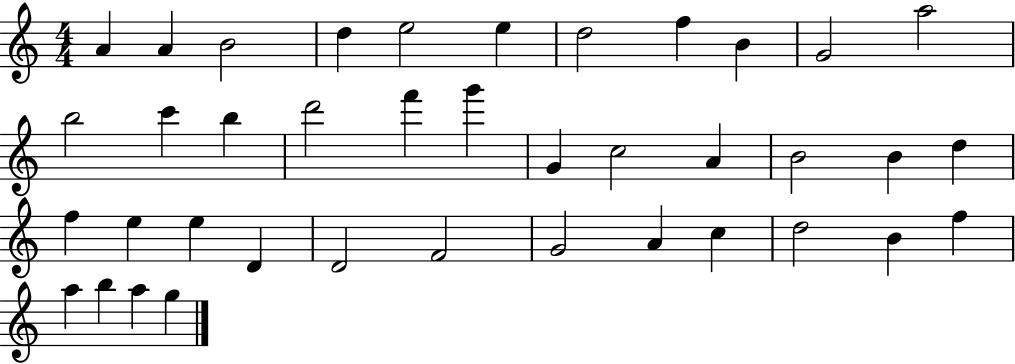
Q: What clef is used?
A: treble